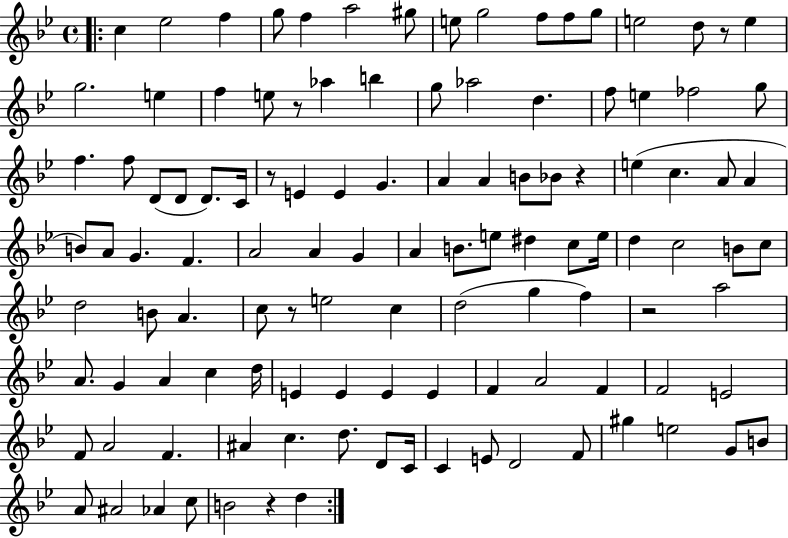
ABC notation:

X:1
T:
M:C
L:1/8
K:Bb
|: c2 e4 f2 | g f2 a4 ^g | =e g4 f f g | =e4 d z =e2 |
g6 =e2 | f2 =e z _a2 =b2 | g _a4 d3 | f =e2 _f4 g |
f3 f (D D D3/2) C/2 | z =E2 =E2 G3 | A2 A2 =B _B z2 | (=e2 c3 A A2 |
=B) A G3 F3 | A4 A2 G2 | A2 =B3/2 =e ^d2 c =e/2 | d2 c4 =B c |
d4 =B A3 | c z =e4 c2 | (d4 g2 f2) | z4 a4 |
A3/2 G2 A2 c2 d/2 | =E2 =E2 =E2 =E2 | F2 A4 F2 | F4 =E4 |
F A4 F3 | ^A2 c3 d3/2 D C/2 | C2 =E D4 F | ^g2 =e4 =G =B |
A ^A4 _A2 c | =B4 z2 d2 :|